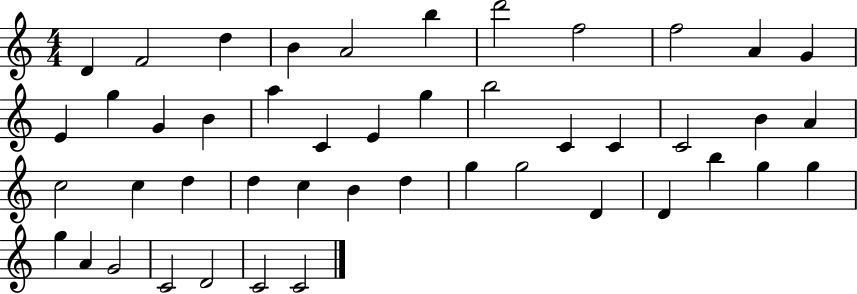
D4/q F4/h D5/q B4/q A4/h B5/q D6/h F5/h F5/h A4/q G4/q E4/q G5/q G4/q B4/q A5/q C4/q E4/q G5/q B5/h C4/q C4/q C4/h B4/q A4/q C5/h C5/q D5/q D5/q C5/q B4/q D5/q G5/q G5/h D4/q D4/q B5/q G5/q G5/q G5/q A4/q G4/h C4/h D4/h C4/h C4/h